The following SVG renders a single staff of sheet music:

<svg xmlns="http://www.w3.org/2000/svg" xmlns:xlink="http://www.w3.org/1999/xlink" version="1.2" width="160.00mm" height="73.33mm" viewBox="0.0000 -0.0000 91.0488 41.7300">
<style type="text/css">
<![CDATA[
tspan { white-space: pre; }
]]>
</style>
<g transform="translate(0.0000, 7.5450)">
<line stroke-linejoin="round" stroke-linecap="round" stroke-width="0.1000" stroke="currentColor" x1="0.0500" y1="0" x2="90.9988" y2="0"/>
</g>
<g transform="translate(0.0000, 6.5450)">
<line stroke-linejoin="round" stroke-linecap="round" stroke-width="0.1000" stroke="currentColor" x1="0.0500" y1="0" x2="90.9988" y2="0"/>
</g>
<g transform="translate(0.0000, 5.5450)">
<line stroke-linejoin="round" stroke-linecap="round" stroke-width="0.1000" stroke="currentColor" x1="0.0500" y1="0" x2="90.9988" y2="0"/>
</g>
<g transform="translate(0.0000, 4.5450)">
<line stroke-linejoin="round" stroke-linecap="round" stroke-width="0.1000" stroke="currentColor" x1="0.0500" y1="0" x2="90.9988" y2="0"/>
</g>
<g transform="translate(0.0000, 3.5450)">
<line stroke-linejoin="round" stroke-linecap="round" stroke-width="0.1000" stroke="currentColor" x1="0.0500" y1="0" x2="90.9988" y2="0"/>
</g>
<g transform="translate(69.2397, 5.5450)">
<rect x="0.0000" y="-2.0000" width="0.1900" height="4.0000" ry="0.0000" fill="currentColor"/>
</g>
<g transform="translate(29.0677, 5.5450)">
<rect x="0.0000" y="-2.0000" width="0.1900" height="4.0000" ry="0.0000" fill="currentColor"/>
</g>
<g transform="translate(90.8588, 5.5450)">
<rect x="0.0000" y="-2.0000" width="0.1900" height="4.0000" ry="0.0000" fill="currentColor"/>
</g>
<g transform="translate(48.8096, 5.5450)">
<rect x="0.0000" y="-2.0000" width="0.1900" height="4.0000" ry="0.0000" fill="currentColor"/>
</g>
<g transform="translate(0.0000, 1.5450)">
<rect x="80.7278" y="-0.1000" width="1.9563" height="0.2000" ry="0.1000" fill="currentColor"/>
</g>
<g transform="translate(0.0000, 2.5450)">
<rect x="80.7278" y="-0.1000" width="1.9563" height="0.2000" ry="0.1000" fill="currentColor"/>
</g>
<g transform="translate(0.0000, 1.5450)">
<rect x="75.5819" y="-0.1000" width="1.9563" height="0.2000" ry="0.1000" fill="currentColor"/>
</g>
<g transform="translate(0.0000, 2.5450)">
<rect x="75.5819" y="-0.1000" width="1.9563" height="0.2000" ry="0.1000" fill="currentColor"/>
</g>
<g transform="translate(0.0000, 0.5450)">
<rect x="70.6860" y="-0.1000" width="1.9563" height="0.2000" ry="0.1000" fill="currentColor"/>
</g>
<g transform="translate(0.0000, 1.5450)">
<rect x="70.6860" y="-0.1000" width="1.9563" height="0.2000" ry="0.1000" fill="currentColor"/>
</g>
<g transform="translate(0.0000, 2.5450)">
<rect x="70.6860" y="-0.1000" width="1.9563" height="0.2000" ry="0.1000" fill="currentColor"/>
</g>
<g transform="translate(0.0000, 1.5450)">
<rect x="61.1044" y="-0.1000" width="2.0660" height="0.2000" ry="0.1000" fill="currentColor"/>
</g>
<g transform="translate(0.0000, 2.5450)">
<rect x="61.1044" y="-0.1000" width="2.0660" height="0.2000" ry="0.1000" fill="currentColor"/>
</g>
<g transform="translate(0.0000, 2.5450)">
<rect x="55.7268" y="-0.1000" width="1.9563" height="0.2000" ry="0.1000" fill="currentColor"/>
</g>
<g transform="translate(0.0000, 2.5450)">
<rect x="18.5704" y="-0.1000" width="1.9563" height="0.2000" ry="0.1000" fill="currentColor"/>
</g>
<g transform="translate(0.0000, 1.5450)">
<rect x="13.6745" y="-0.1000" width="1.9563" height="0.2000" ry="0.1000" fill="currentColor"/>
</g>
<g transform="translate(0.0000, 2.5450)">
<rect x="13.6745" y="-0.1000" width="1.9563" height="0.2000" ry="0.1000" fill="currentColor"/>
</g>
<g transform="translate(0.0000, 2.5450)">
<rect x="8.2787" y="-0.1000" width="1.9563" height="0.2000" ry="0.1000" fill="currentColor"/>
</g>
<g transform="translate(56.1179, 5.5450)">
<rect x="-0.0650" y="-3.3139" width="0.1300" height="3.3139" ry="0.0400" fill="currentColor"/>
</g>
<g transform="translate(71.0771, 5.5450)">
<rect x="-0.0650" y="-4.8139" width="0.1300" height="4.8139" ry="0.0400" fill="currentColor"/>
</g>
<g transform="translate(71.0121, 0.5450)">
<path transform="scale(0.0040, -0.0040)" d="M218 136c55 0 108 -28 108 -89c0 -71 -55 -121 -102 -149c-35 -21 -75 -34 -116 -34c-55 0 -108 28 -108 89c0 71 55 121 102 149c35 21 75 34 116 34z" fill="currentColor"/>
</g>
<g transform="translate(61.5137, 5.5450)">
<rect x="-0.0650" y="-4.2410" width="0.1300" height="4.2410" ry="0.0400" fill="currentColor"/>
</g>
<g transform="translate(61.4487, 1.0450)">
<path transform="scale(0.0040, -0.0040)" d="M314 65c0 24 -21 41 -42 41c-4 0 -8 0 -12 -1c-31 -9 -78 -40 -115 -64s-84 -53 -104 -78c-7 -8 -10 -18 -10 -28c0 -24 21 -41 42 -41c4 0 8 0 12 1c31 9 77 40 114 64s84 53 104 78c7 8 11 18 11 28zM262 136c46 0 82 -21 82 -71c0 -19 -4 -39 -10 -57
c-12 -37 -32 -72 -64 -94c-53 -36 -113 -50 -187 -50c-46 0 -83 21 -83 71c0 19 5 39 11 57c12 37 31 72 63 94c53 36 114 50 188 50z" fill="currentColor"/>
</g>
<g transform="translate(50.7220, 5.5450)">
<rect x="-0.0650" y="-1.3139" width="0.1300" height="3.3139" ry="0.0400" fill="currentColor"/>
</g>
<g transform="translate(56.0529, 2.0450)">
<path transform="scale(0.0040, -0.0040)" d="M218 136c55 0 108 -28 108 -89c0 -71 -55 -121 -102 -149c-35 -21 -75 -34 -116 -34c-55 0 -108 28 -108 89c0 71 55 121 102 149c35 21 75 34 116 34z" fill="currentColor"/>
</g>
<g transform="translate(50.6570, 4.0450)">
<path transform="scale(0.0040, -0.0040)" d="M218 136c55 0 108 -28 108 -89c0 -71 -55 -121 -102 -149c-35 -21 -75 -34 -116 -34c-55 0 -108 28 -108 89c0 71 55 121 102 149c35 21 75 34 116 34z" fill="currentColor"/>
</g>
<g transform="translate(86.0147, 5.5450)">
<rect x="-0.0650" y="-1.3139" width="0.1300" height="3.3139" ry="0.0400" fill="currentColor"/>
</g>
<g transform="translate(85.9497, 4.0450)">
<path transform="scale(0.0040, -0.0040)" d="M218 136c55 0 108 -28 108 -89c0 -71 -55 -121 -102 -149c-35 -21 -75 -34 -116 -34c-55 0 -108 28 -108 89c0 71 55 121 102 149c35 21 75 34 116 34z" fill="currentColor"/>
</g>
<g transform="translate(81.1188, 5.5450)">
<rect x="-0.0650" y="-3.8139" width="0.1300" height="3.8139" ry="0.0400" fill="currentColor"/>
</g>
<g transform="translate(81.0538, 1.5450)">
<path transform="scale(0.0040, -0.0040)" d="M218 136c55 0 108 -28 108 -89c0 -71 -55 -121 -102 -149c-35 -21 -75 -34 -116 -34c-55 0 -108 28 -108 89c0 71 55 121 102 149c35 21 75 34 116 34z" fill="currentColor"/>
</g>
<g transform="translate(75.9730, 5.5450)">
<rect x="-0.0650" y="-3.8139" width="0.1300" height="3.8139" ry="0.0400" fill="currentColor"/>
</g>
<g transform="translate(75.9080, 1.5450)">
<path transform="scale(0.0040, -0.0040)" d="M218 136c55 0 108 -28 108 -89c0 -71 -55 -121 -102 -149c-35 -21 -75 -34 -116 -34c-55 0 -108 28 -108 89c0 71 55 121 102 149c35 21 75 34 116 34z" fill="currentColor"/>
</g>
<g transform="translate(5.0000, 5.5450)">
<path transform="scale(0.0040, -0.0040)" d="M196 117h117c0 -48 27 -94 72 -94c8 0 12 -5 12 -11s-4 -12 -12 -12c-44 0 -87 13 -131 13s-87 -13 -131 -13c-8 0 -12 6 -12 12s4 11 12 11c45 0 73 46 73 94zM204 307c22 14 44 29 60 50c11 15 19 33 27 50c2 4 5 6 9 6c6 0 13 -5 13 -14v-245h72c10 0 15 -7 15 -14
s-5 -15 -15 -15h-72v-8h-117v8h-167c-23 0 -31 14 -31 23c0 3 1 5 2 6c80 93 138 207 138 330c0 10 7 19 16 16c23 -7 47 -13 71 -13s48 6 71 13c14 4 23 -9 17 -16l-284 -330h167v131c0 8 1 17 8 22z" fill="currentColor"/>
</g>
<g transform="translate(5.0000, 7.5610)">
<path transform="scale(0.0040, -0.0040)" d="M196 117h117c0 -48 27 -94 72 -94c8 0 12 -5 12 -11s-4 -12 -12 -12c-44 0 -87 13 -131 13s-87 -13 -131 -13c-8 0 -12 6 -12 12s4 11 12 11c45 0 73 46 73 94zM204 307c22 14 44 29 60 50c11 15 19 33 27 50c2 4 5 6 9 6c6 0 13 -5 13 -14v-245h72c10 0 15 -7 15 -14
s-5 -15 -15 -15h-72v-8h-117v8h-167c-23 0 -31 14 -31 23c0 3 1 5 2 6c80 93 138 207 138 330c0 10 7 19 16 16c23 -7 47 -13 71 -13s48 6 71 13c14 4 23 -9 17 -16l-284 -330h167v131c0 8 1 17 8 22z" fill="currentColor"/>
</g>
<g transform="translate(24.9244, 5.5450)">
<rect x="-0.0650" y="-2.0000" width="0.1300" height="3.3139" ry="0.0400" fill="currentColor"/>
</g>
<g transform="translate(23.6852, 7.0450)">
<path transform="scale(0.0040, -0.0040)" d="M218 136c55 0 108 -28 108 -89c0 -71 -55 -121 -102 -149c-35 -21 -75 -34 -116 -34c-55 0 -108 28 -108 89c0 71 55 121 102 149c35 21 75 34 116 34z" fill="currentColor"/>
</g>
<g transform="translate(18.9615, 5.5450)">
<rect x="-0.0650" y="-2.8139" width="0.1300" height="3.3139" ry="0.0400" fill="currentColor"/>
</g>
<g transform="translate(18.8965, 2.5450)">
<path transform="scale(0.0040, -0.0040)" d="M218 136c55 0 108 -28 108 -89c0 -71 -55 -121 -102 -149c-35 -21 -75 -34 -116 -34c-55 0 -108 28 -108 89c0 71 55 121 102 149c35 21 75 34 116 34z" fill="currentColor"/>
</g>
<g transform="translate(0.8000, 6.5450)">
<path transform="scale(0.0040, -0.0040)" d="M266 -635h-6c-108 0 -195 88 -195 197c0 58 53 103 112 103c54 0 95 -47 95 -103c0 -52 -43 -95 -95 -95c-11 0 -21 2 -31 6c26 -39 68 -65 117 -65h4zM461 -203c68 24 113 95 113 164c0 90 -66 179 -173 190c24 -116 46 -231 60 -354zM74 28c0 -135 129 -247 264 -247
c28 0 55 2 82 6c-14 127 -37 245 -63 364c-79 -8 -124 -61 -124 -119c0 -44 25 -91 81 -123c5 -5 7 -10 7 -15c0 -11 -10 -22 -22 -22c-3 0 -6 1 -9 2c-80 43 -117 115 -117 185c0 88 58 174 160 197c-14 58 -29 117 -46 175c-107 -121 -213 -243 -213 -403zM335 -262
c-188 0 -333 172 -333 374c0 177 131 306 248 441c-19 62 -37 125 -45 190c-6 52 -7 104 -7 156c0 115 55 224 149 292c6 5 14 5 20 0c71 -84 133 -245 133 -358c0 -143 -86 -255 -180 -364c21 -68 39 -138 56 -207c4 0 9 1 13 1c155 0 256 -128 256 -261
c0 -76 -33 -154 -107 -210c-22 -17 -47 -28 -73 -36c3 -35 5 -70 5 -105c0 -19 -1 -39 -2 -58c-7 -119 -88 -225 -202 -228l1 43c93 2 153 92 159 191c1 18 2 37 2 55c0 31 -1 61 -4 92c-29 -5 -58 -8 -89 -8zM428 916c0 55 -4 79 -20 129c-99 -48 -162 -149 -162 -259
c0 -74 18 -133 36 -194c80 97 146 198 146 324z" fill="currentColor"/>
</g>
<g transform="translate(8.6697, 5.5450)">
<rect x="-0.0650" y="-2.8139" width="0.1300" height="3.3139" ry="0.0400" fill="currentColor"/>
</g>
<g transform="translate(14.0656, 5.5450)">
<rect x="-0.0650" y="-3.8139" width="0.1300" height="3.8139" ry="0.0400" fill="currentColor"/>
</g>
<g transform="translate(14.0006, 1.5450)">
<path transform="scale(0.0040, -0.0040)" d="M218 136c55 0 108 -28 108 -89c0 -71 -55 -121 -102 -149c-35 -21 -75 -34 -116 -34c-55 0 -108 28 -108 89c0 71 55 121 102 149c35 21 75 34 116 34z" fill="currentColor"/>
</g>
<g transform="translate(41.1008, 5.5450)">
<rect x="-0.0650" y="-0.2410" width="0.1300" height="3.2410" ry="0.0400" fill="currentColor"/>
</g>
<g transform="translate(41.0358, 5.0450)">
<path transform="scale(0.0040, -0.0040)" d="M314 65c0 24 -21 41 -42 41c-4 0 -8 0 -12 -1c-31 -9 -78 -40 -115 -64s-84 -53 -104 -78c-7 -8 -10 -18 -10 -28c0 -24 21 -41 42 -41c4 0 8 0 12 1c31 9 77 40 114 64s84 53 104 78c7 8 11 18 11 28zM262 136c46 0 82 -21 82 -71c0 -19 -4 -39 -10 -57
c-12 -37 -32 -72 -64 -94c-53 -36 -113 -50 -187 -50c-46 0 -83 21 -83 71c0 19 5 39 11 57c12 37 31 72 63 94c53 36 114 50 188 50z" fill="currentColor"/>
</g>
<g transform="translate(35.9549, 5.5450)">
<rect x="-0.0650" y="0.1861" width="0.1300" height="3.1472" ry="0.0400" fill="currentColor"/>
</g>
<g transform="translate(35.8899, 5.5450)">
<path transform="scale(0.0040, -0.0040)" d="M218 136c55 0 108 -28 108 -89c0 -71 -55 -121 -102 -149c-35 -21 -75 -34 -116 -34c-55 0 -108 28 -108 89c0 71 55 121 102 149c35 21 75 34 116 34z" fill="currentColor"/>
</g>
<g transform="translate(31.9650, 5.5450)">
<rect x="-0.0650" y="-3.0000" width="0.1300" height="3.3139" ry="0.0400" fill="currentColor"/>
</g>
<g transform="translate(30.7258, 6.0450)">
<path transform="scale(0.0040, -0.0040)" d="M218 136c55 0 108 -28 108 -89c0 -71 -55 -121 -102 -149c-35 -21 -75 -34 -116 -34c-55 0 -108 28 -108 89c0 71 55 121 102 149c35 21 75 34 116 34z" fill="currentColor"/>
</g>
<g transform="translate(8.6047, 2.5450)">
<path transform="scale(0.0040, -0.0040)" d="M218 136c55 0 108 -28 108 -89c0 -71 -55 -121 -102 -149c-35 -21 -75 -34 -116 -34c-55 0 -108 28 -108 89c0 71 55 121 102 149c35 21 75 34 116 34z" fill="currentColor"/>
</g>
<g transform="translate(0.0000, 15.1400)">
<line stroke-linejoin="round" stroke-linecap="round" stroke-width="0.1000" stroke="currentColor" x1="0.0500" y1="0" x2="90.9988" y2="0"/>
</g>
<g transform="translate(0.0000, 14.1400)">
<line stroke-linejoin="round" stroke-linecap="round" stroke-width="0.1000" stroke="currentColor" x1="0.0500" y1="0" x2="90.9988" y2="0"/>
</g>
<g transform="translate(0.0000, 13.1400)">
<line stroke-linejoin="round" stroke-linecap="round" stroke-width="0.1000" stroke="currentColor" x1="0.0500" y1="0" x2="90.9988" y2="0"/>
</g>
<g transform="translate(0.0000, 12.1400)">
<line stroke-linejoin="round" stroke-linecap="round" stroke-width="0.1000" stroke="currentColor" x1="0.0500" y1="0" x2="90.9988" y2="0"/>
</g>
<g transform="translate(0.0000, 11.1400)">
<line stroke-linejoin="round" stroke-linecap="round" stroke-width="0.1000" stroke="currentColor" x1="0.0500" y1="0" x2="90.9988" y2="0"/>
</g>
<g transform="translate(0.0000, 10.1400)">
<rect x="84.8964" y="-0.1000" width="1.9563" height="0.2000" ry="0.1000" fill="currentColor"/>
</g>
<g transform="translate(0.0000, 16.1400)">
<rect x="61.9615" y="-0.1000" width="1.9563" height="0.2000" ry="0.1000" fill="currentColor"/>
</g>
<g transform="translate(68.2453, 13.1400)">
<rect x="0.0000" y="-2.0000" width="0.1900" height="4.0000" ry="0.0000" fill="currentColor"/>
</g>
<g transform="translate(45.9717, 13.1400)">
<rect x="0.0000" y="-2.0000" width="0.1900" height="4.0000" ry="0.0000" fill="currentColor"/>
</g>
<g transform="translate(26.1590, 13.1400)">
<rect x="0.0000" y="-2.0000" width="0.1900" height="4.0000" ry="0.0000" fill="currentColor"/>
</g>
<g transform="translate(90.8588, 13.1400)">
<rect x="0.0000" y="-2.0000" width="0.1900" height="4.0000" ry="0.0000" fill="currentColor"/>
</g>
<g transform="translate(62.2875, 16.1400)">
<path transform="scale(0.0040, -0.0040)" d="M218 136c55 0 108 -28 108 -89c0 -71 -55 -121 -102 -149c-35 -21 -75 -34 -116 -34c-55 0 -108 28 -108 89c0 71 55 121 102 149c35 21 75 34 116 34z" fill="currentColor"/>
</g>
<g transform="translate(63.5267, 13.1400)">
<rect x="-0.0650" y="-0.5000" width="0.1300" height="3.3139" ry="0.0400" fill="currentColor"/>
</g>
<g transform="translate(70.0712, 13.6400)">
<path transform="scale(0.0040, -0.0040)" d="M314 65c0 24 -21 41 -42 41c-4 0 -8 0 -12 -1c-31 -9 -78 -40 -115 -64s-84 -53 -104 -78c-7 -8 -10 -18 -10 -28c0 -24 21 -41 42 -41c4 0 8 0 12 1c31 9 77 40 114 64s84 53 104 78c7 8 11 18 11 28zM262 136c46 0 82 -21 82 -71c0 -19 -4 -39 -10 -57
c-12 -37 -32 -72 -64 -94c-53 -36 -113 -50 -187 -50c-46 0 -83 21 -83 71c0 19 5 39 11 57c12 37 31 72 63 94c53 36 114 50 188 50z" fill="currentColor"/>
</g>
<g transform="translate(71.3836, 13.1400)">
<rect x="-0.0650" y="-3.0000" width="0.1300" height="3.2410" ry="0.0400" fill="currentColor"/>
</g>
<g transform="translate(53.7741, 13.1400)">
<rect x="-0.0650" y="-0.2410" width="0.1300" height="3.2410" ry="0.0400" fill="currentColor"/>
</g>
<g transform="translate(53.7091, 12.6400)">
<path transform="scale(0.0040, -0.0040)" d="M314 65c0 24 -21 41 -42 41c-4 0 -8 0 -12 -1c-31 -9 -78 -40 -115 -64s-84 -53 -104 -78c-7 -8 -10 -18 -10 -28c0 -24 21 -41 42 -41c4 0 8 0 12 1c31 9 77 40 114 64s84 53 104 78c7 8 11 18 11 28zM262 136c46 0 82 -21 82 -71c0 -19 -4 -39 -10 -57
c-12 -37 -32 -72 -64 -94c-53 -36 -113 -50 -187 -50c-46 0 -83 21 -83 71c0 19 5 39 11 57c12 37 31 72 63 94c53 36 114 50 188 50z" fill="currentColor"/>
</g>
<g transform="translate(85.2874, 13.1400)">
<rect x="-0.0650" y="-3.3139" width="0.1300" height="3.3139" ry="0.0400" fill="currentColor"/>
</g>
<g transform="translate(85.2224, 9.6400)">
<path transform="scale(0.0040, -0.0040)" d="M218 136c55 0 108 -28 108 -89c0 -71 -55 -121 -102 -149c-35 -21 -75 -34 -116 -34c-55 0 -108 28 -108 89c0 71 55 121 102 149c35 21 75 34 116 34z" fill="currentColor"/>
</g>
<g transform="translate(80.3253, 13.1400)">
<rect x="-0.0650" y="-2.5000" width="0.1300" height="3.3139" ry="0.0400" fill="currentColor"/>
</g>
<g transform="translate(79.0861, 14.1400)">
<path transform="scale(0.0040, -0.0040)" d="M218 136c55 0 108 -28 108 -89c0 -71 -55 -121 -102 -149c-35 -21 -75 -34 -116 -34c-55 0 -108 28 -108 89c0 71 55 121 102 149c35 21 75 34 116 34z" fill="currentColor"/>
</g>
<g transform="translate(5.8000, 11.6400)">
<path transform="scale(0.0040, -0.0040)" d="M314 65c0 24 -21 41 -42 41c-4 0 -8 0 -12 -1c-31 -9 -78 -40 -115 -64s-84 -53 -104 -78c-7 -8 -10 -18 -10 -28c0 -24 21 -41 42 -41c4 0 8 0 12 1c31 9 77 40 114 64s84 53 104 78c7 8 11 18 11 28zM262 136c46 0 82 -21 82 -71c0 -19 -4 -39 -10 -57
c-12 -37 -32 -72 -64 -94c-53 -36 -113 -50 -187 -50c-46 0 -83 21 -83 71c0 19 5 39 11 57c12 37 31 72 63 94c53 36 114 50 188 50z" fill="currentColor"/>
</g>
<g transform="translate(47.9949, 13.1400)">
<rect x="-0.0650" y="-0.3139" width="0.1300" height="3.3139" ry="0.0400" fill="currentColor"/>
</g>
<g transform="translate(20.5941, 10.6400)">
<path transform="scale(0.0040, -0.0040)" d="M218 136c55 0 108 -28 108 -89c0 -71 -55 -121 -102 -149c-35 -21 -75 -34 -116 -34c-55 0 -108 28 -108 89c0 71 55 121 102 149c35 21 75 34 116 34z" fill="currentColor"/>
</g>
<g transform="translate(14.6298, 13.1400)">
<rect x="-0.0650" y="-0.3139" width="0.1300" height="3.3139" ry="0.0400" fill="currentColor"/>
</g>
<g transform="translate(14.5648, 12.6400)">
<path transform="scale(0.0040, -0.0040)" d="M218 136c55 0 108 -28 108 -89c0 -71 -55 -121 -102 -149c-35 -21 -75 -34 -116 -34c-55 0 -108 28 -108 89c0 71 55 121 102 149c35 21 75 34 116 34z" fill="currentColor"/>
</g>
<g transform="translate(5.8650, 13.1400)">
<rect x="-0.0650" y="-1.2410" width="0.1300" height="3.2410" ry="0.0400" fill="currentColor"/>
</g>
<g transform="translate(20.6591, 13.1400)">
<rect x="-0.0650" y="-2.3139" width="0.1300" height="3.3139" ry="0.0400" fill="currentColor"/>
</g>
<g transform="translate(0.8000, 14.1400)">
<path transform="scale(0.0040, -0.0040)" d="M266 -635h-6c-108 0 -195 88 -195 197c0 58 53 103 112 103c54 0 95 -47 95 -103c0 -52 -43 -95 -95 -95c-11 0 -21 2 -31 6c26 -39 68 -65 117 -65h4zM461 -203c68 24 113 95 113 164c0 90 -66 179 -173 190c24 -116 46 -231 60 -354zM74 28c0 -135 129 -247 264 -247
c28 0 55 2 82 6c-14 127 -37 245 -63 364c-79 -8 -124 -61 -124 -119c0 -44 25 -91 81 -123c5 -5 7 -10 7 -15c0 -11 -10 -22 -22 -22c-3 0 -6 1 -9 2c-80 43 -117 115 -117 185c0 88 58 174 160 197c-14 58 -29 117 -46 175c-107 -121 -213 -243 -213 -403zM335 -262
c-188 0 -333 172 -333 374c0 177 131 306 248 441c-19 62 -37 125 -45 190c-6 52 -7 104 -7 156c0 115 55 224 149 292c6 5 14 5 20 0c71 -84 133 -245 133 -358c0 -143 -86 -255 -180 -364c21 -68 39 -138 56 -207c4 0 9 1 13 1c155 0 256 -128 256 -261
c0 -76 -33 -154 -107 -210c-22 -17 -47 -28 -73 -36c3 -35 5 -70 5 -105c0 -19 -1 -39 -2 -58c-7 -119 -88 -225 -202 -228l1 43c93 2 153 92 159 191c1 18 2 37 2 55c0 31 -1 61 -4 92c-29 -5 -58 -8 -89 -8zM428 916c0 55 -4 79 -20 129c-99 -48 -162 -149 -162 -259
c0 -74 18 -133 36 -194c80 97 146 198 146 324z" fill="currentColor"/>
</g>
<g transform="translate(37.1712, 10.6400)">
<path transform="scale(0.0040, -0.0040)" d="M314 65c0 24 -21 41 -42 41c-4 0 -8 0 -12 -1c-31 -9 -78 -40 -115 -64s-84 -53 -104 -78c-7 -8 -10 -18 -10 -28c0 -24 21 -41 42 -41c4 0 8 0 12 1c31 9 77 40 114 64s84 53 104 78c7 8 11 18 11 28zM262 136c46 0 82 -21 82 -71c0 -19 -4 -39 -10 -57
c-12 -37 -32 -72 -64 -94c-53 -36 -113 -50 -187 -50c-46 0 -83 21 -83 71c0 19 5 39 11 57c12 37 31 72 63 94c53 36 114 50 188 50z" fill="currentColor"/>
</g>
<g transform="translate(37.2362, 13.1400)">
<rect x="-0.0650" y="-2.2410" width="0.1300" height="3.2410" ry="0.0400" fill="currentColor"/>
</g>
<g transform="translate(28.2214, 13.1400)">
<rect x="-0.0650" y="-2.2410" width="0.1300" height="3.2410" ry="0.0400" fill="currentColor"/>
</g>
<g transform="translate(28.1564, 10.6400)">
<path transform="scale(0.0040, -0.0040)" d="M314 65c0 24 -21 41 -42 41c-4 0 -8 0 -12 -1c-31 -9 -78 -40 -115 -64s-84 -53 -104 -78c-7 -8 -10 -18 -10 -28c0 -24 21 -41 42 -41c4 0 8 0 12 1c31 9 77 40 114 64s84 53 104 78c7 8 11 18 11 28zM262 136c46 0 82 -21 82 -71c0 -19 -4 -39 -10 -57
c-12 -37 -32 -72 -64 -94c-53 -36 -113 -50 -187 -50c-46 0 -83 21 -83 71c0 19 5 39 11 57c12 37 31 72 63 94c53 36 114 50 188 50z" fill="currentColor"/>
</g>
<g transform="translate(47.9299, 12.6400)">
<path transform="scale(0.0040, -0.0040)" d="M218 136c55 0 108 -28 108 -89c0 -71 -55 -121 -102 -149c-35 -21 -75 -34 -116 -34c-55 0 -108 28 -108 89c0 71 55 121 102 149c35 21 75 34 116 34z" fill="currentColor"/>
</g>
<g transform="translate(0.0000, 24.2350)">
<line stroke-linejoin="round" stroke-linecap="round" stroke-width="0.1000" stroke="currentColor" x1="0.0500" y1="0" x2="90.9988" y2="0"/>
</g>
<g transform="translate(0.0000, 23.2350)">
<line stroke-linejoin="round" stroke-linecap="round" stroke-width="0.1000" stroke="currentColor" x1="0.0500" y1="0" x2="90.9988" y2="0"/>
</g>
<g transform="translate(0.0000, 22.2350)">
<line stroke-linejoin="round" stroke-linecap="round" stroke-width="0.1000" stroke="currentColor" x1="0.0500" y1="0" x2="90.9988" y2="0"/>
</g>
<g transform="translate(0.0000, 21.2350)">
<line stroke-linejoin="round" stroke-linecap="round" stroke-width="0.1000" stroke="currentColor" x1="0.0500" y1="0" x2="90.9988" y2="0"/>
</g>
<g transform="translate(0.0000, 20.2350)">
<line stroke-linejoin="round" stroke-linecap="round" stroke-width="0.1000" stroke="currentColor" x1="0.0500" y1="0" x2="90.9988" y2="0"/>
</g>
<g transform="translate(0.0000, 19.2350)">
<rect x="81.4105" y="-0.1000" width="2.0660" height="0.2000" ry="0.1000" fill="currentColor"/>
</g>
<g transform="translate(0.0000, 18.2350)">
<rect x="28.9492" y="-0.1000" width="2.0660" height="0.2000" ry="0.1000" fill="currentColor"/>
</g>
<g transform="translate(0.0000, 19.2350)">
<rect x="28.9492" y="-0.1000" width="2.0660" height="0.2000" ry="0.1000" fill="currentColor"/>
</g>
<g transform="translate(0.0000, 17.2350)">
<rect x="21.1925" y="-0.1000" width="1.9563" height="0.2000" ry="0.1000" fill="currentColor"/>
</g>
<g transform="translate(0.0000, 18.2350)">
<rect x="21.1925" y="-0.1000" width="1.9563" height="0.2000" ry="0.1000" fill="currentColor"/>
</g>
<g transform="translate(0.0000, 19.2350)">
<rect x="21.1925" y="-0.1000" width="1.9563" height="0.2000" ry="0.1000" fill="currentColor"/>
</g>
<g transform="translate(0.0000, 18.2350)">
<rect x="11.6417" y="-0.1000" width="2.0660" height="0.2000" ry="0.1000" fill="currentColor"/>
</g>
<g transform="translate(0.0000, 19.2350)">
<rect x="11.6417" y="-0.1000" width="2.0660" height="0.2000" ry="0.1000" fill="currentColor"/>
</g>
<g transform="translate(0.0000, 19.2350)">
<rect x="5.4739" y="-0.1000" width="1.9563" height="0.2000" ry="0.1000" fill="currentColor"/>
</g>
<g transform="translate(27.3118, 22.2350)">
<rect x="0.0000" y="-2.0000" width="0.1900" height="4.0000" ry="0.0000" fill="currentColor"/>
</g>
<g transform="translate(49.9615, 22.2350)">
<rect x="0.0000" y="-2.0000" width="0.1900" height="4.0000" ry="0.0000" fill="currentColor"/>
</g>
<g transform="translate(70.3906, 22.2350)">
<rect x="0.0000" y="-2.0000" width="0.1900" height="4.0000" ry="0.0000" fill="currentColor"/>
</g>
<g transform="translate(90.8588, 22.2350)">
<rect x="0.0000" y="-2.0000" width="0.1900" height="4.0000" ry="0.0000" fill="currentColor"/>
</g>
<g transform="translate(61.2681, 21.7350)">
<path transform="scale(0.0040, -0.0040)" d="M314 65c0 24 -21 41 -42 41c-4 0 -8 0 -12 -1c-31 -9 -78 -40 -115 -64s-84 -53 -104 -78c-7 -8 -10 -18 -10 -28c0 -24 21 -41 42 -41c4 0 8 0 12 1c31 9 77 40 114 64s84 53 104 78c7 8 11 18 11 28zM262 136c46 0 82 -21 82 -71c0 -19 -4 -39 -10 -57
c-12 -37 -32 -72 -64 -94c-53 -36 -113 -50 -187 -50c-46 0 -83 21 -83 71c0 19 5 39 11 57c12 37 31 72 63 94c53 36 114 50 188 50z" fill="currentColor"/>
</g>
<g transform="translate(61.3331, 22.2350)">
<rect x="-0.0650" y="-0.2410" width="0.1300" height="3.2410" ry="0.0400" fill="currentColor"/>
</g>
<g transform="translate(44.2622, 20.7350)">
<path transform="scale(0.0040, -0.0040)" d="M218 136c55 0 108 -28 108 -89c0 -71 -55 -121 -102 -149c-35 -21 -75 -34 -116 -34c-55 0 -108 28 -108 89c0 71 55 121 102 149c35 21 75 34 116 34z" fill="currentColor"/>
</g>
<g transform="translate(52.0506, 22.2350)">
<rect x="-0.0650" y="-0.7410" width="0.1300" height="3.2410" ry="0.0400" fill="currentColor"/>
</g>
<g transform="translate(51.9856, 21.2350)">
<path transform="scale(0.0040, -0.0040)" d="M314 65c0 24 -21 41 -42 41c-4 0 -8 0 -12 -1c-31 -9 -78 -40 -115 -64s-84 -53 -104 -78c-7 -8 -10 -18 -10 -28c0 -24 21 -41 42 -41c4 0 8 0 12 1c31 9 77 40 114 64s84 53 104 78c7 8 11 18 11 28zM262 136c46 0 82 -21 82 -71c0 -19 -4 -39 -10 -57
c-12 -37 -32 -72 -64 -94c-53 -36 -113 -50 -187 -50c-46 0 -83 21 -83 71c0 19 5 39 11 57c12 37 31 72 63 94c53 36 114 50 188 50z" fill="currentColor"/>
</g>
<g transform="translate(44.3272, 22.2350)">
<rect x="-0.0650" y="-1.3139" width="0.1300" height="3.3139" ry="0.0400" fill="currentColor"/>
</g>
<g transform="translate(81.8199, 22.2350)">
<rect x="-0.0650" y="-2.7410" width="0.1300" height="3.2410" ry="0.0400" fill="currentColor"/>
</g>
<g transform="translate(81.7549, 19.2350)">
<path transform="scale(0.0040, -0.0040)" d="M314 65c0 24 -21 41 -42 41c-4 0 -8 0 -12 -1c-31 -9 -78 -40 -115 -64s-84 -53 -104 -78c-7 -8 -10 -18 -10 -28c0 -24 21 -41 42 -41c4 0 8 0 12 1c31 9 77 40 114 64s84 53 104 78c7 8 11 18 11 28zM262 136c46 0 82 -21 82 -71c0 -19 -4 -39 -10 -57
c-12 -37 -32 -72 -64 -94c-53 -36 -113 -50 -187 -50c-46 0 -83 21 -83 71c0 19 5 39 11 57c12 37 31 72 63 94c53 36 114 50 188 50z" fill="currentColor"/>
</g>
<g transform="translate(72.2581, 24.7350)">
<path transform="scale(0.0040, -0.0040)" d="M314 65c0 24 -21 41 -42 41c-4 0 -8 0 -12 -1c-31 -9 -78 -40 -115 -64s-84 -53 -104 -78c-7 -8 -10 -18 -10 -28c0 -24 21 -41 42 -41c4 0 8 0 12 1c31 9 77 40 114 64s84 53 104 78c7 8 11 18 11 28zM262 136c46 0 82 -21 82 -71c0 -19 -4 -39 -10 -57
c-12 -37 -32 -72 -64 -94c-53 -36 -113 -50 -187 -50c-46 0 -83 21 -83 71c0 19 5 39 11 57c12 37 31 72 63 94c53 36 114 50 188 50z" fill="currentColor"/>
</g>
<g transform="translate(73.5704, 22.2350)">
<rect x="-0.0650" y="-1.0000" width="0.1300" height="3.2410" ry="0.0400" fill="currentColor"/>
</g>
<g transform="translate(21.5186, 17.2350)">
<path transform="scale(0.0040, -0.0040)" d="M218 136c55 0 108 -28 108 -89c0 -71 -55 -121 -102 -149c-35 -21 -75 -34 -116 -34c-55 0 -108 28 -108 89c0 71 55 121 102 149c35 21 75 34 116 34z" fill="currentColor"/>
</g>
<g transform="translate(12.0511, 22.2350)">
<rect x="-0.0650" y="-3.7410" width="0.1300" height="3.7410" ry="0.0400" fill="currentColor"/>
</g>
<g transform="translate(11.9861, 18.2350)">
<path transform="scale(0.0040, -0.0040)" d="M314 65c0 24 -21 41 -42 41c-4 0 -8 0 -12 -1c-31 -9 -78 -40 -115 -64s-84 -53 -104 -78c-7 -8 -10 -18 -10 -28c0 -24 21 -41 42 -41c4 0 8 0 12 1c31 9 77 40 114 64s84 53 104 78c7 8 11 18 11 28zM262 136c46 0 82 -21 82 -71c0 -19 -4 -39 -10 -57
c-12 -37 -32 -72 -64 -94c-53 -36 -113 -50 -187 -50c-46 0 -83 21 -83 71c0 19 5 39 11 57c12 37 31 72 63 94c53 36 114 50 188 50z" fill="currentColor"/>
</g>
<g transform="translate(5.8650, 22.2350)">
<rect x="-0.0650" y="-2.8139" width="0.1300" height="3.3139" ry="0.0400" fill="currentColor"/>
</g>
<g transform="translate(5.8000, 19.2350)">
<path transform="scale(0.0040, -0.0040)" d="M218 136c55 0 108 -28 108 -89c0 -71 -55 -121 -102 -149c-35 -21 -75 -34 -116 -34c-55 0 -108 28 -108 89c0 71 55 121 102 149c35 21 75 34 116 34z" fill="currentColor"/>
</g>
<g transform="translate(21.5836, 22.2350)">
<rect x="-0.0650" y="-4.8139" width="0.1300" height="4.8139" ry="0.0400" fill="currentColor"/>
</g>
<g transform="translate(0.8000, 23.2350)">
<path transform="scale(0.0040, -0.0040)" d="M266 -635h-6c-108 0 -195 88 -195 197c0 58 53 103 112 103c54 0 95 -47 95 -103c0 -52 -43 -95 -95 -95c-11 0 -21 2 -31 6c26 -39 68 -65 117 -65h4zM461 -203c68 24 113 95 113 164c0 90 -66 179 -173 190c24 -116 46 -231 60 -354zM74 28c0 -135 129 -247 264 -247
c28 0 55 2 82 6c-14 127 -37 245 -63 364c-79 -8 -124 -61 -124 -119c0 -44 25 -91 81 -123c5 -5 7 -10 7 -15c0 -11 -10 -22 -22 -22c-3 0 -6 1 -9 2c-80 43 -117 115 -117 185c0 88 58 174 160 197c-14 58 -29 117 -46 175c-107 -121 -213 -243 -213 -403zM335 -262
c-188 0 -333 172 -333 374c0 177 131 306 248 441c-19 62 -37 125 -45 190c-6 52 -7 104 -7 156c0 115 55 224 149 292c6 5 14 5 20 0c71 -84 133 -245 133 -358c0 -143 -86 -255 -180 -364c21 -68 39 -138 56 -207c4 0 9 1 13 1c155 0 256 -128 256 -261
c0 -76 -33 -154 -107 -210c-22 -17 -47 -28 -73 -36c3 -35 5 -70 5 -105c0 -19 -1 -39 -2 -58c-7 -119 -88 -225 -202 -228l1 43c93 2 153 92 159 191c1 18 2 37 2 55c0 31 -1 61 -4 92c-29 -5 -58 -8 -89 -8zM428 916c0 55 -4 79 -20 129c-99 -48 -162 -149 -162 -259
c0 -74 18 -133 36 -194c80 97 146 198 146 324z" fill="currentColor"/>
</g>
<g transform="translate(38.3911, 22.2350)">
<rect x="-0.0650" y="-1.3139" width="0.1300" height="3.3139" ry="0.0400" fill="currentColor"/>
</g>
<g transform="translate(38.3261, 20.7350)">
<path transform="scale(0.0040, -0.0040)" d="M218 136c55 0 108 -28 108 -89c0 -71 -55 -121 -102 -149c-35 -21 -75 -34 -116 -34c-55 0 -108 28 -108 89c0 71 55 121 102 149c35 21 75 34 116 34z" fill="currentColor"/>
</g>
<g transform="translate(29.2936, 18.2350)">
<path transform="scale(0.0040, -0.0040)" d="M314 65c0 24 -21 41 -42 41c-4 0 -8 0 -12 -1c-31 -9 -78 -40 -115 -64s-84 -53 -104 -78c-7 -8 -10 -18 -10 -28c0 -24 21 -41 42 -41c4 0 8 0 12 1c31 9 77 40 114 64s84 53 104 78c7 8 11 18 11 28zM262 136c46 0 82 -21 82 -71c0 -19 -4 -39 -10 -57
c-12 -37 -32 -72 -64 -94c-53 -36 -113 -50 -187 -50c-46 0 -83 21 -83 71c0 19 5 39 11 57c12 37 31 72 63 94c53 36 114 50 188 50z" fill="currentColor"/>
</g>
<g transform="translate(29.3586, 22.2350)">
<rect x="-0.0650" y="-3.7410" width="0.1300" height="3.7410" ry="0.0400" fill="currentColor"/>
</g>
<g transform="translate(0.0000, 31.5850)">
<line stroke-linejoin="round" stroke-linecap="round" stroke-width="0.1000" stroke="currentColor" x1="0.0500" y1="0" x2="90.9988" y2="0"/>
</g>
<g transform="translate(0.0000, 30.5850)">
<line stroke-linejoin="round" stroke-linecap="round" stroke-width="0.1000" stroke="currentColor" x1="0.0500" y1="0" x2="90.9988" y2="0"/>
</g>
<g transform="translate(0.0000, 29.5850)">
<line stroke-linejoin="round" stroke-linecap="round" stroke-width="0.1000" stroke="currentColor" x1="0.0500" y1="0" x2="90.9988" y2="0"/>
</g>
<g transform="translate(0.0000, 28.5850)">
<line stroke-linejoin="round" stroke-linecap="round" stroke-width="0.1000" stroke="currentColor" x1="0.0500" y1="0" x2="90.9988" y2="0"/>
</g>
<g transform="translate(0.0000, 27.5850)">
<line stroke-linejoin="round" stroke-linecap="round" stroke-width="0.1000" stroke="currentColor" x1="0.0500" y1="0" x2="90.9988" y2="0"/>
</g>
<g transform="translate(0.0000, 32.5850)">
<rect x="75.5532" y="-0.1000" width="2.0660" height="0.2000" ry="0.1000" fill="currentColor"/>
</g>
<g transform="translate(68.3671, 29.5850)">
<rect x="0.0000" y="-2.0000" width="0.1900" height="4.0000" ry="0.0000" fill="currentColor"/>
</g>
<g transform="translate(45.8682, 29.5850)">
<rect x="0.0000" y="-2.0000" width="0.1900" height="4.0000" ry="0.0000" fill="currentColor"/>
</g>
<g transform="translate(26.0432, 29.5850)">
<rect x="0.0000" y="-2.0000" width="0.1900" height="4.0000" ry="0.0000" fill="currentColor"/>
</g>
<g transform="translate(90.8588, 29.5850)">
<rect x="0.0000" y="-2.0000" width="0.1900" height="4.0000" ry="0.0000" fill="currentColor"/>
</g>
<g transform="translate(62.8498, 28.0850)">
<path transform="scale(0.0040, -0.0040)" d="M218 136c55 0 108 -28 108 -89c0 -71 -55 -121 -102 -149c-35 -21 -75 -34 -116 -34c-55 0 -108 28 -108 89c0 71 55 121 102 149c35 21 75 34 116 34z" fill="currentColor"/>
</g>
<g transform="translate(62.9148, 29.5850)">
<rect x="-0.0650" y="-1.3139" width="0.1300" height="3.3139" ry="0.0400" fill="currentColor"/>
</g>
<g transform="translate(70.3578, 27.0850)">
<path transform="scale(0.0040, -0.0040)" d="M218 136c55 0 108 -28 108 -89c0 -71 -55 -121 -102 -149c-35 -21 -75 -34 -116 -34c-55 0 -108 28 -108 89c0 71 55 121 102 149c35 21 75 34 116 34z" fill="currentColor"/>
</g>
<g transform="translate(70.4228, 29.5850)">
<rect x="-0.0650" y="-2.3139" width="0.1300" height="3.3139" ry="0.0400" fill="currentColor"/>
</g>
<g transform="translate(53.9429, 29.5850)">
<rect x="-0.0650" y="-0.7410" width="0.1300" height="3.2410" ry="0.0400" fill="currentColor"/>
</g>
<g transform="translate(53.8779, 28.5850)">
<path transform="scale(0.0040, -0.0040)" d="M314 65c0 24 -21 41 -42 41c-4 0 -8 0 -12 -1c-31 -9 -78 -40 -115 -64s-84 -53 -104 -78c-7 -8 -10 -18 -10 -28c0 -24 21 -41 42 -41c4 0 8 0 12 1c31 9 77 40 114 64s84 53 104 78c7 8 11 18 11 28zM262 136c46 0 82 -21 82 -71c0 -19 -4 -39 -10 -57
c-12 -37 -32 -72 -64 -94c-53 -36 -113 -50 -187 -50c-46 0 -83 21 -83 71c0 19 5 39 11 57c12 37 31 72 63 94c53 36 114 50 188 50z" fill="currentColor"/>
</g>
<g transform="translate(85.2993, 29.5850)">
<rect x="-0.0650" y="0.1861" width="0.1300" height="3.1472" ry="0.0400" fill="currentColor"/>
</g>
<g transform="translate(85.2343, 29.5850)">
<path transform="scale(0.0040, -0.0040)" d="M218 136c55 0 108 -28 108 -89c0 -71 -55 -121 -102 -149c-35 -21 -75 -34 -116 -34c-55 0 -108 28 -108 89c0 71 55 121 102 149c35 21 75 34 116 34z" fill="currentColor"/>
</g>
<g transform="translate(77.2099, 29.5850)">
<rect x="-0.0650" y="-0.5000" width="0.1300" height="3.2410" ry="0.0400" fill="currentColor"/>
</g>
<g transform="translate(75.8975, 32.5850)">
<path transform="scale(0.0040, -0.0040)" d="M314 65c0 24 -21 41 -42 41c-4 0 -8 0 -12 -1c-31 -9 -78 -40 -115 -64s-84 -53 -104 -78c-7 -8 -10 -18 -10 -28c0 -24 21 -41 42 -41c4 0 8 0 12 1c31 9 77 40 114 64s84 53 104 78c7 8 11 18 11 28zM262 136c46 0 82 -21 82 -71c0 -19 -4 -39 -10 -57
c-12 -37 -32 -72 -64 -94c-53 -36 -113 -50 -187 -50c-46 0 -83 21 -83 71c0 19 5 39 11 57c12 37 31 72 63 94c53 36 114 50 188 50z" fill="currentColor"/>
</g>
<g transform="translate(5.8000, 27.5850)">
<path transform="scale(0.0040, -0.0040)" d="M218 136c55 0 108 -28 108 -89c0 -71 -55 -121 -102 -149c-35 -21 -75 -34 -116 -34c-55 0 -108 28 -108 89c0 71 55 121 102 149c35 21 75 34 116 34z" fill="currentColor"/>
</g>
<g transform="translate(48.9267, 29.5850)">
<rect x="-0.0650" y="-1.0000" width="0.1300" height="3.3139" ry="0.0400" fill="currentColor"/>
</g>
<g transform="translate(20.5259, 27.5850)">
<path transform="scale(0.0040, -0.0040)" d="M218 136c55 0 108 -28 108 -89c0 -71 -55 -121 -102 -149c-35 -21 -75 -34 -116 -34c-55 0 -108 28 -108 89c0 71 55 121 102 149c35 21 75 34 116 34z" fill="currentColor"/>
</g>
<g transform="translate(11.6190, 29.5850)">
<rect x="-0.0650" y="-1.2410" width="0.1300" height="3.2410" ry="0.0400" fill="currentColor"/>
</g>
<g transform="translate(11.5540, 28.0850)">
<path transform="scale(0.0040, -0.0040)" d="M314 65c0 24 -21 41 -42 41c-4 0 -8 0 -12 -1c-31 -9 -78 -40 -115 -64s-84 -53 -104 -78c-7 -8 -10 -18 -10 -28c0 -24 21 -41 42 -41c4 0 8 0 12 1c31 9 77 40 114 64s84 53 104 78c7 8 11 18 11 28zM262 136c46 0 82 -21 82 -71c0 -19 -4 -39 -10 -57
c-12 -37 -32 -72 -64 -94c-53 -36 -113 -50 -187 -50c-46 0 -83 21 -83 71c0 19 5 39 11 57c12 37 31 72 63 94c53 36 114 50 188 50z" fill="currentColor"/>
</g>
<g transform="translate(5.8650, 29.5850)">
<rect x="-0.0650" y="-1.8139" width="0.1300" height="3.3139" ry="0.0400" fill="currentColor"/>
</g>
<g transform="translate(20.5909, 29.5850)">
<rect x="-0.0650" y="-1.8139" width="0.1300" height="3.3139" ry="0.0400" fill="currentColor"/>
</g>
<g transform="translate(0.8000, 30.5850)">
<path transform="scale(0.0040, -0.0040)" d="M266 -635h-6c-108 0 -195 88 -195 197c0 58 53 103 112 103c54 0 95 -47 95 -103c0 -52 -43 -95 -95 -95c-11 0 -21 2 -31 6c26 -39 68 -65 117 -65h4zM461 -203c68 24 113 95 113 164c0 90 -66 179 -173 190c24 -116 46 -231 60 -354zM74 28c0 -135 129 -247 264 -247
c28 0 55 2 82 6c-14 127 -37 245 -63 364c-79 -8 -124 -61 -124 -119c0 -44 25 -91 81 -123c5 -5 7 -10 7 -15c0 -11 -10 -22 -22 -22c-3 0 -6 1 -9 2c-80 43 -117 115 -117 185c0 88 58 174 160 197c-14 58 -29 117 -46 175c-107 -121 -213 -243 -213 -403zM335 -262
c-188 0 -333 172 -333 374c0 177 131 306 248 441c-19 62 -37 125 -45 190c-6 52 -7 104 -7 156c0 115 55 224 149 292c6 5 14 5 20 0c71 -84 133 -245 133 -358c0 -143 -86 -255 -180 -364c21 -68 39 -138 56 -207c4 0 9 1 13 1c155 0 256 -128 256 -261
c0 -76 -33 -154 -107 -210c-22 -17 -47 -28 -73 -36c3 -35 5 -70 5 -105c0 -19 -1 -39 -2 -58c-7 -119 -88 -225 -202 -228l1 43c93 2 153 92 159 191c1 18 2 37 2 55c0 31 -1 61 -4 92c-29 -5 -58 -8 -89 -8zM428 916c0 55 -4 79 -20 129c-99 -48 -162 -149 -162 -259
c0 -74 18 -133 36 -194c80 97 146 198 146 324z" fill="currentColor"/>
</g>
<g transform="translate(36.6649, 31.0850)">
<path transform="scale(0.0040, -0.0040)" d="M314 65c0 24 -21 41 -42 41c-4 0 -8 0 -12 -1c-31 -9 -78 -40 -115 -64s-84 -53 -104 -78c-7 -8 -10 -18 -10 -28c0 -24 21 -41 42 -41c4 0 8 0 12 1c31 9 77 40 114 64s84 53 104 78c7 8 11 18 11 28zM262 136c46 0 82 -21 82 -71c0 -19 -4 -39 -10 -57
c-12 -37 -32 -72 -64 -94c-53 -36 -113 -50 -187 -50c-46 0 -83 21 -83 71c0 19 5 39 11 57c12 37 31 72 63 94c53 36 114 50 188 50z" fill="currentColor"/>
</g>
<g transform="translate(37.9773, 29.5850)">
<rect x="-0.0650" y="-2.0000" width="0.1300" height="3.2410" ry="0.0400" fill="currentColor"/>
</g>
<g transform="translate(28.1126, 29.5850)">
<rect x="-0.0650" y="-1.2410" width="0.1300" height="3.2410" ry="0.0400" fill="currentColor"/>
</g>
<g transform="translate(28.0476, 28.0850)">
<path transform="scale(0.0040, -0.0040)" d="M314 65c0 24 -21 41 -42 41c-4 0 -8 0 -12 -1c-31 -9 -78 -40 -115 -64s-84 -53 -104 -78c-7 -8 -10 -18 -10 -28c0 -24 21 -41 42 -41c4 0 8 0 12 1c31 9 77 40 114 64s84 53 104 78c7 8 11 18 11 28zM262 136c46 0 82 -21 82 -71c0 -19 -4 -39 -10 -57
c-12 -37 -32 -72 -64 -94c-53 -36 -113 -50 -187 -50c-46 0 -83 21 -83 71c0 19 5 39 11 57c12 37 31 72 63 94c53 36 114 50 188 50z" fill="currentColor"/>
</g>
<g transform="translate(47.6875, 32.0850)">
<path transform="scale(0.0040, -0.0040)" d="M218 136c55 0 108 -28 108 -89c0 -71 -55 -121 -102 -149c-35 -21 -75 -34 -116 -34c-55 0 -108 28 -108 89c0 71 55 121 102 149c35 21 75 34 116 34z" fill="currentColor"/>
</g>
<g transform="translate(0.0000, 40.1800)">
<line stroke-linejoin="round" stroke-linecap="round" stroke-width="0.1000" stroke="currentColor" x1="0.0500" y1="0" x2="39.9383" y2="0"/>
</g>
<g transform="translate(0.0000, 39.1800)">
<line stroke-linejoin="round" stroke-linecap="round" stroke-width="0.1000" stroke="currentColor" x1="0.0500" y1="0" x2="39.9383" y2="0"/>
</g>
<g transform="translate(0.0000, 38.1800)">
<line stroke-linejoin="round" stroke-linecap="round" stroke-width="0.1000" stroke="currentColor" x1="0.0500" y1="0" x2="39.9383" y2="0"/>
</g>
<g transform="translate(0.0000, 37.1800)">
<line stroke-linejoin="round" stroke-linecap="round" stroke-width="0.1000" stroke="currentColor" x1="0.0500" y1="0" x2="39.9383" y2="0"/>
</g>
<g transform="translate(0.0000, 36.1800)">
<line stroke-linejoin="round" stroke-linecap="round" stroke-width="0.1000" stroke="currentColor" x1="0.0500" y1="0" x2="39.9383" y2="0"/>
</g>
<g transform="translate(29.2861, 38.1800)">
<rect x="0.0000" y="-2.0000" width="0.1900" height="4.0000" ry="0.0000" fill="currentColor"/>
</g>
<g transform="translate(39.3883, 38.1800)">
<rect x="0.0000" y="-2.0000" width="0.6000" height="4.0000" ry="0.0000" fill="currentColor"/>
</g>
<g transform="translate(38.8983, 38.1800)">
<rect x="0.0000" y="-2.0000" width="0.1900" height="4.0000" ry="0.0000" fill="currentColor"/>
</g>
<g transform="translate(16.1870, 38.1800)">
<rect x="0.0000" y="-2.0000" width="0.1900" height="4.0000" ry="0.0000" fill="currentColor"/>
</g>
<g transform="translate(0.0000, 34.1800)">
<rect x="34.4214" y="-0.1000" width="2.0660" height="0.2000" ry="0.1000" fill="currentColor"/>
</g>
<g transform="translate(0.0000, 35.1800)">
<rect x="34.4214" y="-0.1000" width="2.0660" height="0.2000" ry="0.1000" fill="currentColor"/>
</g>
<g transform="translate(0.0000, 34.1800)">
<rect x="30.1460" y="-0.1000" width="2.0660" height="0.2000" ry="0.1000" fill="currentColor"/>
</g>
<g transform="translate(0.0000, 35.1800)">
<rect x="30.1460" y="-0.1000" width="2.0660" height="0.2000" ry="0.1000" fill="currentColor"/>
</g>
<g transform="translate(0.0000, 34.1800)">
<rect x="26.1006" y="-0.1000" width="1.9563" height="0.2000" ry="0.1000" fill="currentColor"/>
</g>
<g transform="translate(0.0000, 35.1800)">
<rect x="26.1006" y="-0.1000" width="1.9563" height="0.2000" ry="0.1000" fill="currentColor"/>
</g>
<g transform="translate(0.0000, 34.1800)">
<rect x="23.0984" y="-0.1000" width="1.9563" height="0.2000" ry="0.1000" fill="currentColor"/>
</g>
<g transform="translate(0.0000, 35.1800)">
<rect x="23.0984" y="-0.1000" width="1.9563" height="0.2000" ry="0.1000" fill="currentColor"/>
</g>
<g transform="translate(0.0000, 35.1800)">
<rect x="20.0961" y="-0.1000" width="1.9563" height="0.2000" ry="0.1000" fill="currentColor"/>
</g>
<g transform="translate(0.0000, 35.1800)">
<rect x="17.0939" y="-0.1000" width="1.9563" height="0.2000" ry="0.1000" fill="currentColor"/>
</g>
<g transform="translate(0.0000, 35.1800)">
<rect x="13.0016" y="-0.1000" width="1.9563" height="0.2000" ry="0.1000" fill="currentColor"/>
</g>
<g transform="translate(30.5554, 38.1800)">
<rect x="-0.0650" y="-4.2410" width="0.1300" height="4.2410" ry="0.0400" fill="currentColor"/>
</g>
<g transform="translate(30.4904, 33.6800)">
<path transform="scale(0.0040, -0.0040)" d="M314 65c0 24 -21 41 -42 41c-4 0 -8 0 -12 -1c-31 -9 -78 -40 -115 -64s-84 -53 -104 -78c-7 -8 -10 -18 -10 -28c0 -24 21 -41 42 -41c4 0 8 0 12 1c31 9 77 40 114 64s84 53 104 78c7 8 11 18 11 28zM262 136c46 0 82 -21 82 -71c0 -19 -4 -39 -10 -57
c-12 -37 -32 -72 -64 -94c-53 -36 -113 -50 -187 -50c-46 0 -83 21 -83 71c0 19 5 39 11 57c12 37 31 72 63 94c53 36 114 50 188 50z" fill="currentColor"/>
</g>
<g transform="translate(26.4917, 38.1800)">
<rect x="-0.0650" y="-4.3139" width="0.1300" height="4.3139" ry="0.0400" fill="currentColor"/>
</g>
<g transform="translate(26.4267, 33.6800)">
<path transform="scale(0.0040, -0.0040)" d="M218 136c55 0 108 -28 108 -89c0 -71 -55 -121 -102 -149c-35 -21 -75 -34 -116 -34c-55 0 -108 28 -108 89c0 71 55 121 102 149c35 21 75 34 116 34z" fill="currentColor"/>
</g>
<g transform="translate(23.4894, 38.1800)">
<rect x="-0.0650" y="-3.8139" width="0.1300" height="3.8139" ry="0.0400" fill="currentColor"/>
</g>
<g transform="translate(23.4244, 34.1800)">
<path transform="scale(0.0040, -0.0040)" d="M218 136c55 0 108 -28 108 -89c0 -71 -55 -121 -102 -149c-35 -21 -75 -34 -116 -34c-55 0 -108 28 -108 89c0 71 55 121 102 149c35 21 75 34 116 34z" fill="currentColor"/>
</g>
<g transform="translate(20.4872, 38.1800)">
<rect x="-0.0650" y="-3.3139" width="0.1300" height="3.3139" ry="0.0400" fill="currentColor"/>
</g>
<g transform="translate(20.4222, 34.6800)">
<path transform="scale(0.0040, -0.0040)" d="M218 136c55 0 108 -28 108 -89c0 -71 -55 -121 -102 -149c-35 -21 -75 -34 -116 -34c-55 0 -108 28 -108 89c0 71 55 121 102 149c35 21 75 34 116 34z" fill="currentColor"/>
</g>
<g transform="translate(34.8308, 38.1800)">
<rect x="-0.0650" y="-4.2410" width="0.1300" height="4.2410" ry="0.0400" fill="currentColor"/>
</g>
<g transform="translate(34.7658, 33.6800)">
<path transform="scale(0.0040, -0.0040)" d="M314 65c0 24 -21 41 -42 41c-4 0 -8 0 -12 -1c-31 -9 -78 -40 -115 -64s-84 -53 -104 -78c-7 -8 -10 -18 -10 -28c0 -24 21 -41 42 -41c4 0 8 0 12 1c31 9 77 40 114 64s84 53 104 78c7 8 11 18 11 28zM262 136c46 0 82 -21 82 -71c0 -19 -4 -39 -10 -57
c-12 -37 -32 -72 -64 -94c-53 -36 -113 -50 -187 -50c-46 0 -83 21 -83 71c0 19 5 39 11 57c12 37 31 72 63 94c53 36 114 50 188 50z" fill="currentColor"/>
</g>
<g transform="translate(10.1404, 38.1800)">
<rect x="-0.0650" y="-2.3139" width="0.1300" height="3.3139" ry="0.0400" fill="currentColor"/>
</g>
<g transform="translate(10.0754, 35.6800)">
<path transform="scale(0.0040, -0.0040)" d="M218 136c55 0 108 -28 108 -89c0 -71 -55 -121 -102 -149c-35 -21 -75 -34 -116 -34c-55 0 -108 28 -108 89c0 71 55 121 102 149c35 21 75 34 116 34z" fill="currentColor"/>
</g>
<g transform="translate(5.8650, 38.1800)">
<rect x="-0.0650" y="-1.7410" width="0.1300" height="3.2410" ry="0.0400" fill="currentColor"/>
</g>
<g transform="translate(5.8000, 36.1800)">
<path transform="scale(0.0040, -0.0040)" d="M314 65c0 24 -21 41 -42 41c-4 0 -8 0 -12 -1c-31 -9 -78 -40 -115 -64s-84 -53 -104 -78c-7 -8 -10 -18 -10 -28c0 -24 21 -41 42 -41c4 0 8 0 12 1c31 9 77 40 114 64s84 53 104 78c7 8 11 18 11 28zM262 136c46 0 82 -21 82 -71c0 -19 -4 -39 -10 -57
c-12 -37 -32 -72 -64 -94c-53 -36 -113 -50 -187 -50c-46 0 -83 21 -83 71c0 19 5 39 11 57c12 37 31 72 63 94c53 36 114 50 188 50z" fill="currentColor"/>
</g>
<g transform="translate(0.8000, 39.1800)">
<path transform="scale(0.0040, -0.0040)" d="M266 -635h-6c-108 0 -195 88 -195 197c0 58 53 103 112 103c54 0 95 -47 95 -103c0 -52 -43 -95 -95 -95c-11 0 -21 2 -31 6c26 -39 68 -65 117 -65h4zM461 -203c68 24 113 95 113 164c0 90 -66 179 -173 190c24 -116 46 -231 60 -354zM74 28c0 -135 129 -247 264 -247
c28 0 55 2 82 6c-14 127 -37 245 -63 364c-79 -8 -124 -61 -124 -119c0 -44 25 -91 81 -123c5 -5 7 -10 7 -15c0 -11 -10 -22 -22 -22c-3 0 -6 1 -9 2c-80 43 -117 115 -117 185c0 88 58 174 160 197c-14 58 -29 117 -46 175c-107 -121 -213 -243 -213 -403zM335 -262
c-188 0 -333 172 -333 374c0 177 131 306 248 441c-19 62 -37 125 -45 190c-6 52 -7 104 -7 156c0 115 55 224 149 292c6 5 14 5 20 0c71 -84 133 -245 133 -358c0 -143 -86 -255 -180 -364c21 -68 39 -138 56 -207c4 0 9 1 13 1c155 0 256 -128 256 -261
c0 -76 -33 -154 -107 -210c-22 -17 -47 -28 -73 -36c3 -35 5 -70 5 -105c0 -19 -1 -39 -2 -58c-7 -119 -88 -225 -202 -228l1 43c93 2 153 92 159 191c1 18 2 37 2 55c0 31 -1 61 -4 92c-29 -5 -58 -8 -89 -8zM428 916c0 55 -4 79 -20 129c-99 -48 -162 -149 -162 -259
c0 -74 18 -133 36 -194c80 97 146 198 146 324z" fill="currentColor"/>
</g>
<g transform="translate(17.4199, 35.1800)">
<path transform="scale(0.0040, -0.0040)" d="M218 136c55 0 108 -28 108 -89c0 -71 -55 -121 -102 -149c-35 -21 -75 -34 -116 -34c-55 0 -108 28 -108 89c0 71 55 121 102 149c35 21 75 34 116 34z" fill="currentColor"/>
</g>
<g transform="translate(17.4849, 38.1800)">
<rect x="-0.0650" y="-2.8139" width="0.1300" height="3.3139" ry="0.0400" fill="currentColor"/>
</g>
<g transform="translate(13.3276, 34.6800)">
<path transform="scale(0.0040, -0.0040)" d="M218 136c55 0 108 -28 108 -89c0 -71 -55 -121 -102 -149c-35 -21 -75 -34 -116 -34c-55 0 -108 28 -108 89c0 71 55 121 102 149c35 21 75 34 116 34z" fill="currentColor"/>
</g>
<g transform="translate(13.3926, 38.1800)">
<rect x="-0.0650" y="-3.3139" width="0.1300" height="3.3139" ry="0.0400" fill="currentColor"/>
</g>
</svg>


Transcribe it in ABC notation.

X:1
T:
M:4/4
L:1/8
K:C
a2 c'2 a2 F2 | A2 B2 c4 | e2 b2 d'4 | e'2 c'2 c'2 e2 |
e4 c2 g2 | g4 g4 | c2 c4 C2 | A4 G2 b2 |
a2 c'4 e'2 | c'4 e2 e2 | d4 c4 | D4 a4 |
f2 e4 f2 | e4 F4 | D2 d4 e2 | g2 C4 B2 |
f4 g2 b2 | a2 b2 c'2 d'2 | d'4 d'4 |]